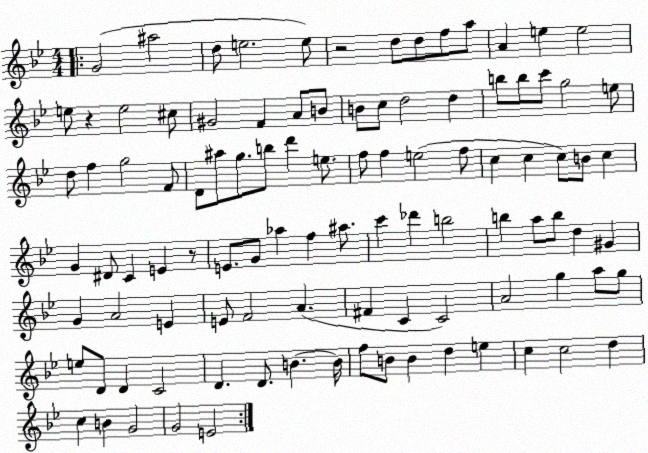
X:1
T:
M:4/4
L:1/8
K:Bb
|: (G4 ^a4 | d =e6 =e) | z4 d d f a | A2 =e2 =e4 |
=e z2 =e4 ^c | ^G4 F2 A =B | =B c d4 d2 | =b =b c' g4 =e |
d f2 g4 F | D ^a g3/2 =b d'2 =e3/2 | f f2 (=e4 f | c2 c2 c) =B c2 |
G2 ^D C2 =E2 z | =E3/2 G _a2 f2 ^a3/2 | c'2 _d'2 =b4 | =b2 a =b d2 ^G2 |
G2 A4 =E2 | =E F4 (A3 | ^F2 C2 C4) | A4 g2 a g |
=e D D2 C4 | D3 D3/2 =B3- =B/2 | f =B =B2 d2 =e2 | c2 c4 d2 |
c2 =B2 G4 | G4 =E4 :|